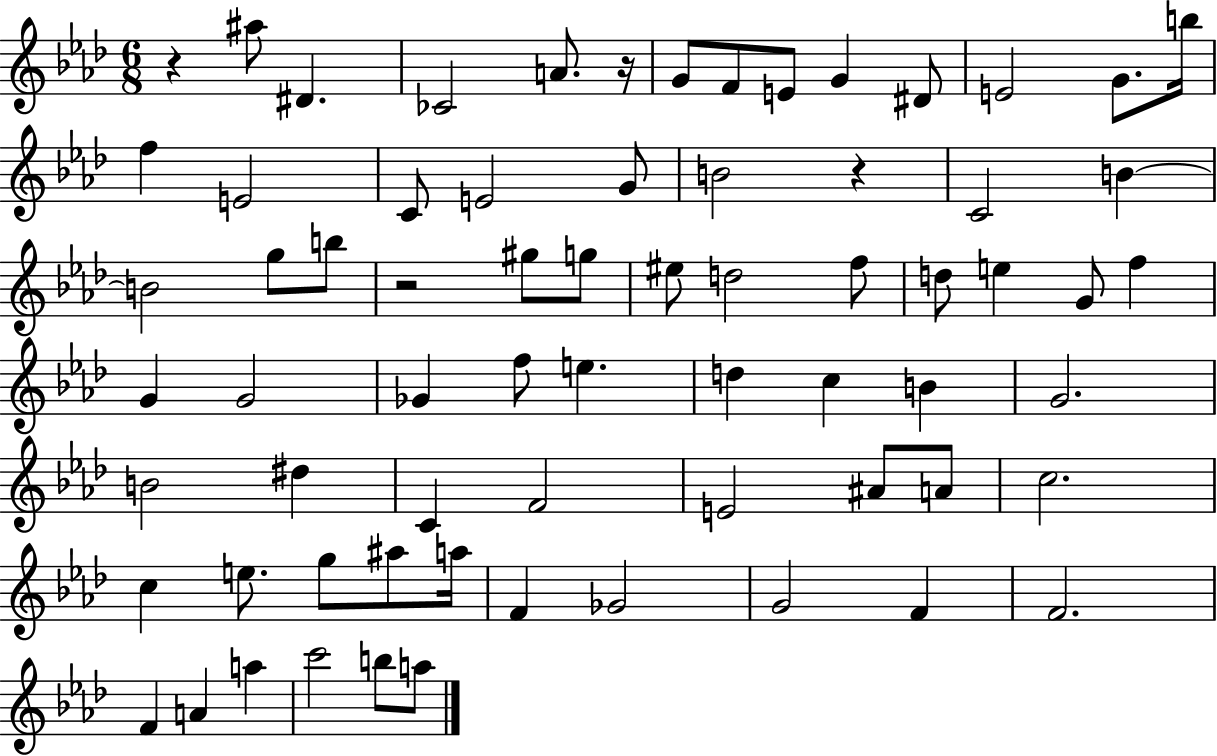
{
  \clef treble
  \numericTimeSignature
  \time 6/8
  \key aes \major
  r4 ais''8 dis'4. | ces'2 a'8. r16 | g'8 f'8 e'8 g'4 dis'8 | e'2 g'8. b''16 | \break f''4 e'2 | c'8 e'2 g'8 | b'2 r4 | c'2 b'4~ | \break b'2 g''8 b''8 | r2 gis''8 g''8 | eis''8 d''2 f''8 | d''8 e''4 g'8 f''4 | \break g'4 g'2 | ges'4 f''8 e''4. | d''4 c''4 b'4 | g'2. | \break b'2 dis''4 | c'4 f'2 | e'2 ais'8 a'8 | c''2. | \break c''4 e''8. g''8 ais''8 a''16 | f'4 ges'2 | g'2 f'4 | f'2. | \break f'4 a'4 a''4 | c'''2 b''8 a''8 | \bar "|."
}